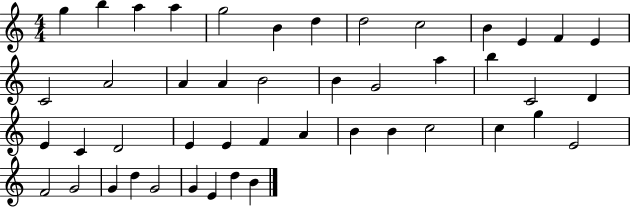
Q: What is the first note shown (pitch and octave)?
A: G5